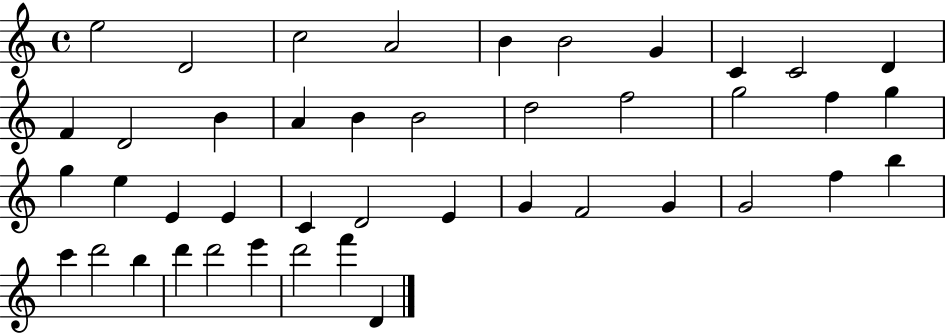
E5/h D4/h C5/h A4/h B4/q B4/h G4/q C4/q C4/h D4/q F4/q D4/h B4/q A4/q B4/q B4/h D5/h F5/h G5/h F5/q G5/q G5/q E5/q E4/q E4/q C4/q D4/h E4/q G4/q F4/h G4/q G4/h F5/q B5/q C6/q D6/h B5/q D6/q D6/h E6/q D6/h F6/q D4/q